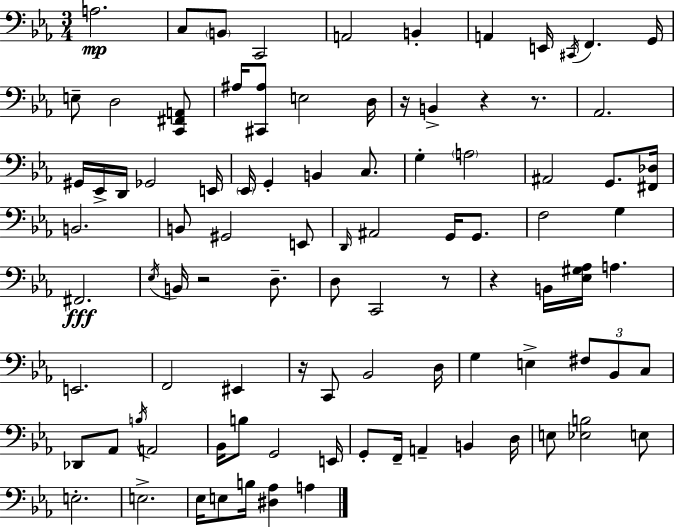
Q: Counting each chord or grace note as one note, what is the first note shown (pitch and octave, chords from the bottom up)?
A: A3